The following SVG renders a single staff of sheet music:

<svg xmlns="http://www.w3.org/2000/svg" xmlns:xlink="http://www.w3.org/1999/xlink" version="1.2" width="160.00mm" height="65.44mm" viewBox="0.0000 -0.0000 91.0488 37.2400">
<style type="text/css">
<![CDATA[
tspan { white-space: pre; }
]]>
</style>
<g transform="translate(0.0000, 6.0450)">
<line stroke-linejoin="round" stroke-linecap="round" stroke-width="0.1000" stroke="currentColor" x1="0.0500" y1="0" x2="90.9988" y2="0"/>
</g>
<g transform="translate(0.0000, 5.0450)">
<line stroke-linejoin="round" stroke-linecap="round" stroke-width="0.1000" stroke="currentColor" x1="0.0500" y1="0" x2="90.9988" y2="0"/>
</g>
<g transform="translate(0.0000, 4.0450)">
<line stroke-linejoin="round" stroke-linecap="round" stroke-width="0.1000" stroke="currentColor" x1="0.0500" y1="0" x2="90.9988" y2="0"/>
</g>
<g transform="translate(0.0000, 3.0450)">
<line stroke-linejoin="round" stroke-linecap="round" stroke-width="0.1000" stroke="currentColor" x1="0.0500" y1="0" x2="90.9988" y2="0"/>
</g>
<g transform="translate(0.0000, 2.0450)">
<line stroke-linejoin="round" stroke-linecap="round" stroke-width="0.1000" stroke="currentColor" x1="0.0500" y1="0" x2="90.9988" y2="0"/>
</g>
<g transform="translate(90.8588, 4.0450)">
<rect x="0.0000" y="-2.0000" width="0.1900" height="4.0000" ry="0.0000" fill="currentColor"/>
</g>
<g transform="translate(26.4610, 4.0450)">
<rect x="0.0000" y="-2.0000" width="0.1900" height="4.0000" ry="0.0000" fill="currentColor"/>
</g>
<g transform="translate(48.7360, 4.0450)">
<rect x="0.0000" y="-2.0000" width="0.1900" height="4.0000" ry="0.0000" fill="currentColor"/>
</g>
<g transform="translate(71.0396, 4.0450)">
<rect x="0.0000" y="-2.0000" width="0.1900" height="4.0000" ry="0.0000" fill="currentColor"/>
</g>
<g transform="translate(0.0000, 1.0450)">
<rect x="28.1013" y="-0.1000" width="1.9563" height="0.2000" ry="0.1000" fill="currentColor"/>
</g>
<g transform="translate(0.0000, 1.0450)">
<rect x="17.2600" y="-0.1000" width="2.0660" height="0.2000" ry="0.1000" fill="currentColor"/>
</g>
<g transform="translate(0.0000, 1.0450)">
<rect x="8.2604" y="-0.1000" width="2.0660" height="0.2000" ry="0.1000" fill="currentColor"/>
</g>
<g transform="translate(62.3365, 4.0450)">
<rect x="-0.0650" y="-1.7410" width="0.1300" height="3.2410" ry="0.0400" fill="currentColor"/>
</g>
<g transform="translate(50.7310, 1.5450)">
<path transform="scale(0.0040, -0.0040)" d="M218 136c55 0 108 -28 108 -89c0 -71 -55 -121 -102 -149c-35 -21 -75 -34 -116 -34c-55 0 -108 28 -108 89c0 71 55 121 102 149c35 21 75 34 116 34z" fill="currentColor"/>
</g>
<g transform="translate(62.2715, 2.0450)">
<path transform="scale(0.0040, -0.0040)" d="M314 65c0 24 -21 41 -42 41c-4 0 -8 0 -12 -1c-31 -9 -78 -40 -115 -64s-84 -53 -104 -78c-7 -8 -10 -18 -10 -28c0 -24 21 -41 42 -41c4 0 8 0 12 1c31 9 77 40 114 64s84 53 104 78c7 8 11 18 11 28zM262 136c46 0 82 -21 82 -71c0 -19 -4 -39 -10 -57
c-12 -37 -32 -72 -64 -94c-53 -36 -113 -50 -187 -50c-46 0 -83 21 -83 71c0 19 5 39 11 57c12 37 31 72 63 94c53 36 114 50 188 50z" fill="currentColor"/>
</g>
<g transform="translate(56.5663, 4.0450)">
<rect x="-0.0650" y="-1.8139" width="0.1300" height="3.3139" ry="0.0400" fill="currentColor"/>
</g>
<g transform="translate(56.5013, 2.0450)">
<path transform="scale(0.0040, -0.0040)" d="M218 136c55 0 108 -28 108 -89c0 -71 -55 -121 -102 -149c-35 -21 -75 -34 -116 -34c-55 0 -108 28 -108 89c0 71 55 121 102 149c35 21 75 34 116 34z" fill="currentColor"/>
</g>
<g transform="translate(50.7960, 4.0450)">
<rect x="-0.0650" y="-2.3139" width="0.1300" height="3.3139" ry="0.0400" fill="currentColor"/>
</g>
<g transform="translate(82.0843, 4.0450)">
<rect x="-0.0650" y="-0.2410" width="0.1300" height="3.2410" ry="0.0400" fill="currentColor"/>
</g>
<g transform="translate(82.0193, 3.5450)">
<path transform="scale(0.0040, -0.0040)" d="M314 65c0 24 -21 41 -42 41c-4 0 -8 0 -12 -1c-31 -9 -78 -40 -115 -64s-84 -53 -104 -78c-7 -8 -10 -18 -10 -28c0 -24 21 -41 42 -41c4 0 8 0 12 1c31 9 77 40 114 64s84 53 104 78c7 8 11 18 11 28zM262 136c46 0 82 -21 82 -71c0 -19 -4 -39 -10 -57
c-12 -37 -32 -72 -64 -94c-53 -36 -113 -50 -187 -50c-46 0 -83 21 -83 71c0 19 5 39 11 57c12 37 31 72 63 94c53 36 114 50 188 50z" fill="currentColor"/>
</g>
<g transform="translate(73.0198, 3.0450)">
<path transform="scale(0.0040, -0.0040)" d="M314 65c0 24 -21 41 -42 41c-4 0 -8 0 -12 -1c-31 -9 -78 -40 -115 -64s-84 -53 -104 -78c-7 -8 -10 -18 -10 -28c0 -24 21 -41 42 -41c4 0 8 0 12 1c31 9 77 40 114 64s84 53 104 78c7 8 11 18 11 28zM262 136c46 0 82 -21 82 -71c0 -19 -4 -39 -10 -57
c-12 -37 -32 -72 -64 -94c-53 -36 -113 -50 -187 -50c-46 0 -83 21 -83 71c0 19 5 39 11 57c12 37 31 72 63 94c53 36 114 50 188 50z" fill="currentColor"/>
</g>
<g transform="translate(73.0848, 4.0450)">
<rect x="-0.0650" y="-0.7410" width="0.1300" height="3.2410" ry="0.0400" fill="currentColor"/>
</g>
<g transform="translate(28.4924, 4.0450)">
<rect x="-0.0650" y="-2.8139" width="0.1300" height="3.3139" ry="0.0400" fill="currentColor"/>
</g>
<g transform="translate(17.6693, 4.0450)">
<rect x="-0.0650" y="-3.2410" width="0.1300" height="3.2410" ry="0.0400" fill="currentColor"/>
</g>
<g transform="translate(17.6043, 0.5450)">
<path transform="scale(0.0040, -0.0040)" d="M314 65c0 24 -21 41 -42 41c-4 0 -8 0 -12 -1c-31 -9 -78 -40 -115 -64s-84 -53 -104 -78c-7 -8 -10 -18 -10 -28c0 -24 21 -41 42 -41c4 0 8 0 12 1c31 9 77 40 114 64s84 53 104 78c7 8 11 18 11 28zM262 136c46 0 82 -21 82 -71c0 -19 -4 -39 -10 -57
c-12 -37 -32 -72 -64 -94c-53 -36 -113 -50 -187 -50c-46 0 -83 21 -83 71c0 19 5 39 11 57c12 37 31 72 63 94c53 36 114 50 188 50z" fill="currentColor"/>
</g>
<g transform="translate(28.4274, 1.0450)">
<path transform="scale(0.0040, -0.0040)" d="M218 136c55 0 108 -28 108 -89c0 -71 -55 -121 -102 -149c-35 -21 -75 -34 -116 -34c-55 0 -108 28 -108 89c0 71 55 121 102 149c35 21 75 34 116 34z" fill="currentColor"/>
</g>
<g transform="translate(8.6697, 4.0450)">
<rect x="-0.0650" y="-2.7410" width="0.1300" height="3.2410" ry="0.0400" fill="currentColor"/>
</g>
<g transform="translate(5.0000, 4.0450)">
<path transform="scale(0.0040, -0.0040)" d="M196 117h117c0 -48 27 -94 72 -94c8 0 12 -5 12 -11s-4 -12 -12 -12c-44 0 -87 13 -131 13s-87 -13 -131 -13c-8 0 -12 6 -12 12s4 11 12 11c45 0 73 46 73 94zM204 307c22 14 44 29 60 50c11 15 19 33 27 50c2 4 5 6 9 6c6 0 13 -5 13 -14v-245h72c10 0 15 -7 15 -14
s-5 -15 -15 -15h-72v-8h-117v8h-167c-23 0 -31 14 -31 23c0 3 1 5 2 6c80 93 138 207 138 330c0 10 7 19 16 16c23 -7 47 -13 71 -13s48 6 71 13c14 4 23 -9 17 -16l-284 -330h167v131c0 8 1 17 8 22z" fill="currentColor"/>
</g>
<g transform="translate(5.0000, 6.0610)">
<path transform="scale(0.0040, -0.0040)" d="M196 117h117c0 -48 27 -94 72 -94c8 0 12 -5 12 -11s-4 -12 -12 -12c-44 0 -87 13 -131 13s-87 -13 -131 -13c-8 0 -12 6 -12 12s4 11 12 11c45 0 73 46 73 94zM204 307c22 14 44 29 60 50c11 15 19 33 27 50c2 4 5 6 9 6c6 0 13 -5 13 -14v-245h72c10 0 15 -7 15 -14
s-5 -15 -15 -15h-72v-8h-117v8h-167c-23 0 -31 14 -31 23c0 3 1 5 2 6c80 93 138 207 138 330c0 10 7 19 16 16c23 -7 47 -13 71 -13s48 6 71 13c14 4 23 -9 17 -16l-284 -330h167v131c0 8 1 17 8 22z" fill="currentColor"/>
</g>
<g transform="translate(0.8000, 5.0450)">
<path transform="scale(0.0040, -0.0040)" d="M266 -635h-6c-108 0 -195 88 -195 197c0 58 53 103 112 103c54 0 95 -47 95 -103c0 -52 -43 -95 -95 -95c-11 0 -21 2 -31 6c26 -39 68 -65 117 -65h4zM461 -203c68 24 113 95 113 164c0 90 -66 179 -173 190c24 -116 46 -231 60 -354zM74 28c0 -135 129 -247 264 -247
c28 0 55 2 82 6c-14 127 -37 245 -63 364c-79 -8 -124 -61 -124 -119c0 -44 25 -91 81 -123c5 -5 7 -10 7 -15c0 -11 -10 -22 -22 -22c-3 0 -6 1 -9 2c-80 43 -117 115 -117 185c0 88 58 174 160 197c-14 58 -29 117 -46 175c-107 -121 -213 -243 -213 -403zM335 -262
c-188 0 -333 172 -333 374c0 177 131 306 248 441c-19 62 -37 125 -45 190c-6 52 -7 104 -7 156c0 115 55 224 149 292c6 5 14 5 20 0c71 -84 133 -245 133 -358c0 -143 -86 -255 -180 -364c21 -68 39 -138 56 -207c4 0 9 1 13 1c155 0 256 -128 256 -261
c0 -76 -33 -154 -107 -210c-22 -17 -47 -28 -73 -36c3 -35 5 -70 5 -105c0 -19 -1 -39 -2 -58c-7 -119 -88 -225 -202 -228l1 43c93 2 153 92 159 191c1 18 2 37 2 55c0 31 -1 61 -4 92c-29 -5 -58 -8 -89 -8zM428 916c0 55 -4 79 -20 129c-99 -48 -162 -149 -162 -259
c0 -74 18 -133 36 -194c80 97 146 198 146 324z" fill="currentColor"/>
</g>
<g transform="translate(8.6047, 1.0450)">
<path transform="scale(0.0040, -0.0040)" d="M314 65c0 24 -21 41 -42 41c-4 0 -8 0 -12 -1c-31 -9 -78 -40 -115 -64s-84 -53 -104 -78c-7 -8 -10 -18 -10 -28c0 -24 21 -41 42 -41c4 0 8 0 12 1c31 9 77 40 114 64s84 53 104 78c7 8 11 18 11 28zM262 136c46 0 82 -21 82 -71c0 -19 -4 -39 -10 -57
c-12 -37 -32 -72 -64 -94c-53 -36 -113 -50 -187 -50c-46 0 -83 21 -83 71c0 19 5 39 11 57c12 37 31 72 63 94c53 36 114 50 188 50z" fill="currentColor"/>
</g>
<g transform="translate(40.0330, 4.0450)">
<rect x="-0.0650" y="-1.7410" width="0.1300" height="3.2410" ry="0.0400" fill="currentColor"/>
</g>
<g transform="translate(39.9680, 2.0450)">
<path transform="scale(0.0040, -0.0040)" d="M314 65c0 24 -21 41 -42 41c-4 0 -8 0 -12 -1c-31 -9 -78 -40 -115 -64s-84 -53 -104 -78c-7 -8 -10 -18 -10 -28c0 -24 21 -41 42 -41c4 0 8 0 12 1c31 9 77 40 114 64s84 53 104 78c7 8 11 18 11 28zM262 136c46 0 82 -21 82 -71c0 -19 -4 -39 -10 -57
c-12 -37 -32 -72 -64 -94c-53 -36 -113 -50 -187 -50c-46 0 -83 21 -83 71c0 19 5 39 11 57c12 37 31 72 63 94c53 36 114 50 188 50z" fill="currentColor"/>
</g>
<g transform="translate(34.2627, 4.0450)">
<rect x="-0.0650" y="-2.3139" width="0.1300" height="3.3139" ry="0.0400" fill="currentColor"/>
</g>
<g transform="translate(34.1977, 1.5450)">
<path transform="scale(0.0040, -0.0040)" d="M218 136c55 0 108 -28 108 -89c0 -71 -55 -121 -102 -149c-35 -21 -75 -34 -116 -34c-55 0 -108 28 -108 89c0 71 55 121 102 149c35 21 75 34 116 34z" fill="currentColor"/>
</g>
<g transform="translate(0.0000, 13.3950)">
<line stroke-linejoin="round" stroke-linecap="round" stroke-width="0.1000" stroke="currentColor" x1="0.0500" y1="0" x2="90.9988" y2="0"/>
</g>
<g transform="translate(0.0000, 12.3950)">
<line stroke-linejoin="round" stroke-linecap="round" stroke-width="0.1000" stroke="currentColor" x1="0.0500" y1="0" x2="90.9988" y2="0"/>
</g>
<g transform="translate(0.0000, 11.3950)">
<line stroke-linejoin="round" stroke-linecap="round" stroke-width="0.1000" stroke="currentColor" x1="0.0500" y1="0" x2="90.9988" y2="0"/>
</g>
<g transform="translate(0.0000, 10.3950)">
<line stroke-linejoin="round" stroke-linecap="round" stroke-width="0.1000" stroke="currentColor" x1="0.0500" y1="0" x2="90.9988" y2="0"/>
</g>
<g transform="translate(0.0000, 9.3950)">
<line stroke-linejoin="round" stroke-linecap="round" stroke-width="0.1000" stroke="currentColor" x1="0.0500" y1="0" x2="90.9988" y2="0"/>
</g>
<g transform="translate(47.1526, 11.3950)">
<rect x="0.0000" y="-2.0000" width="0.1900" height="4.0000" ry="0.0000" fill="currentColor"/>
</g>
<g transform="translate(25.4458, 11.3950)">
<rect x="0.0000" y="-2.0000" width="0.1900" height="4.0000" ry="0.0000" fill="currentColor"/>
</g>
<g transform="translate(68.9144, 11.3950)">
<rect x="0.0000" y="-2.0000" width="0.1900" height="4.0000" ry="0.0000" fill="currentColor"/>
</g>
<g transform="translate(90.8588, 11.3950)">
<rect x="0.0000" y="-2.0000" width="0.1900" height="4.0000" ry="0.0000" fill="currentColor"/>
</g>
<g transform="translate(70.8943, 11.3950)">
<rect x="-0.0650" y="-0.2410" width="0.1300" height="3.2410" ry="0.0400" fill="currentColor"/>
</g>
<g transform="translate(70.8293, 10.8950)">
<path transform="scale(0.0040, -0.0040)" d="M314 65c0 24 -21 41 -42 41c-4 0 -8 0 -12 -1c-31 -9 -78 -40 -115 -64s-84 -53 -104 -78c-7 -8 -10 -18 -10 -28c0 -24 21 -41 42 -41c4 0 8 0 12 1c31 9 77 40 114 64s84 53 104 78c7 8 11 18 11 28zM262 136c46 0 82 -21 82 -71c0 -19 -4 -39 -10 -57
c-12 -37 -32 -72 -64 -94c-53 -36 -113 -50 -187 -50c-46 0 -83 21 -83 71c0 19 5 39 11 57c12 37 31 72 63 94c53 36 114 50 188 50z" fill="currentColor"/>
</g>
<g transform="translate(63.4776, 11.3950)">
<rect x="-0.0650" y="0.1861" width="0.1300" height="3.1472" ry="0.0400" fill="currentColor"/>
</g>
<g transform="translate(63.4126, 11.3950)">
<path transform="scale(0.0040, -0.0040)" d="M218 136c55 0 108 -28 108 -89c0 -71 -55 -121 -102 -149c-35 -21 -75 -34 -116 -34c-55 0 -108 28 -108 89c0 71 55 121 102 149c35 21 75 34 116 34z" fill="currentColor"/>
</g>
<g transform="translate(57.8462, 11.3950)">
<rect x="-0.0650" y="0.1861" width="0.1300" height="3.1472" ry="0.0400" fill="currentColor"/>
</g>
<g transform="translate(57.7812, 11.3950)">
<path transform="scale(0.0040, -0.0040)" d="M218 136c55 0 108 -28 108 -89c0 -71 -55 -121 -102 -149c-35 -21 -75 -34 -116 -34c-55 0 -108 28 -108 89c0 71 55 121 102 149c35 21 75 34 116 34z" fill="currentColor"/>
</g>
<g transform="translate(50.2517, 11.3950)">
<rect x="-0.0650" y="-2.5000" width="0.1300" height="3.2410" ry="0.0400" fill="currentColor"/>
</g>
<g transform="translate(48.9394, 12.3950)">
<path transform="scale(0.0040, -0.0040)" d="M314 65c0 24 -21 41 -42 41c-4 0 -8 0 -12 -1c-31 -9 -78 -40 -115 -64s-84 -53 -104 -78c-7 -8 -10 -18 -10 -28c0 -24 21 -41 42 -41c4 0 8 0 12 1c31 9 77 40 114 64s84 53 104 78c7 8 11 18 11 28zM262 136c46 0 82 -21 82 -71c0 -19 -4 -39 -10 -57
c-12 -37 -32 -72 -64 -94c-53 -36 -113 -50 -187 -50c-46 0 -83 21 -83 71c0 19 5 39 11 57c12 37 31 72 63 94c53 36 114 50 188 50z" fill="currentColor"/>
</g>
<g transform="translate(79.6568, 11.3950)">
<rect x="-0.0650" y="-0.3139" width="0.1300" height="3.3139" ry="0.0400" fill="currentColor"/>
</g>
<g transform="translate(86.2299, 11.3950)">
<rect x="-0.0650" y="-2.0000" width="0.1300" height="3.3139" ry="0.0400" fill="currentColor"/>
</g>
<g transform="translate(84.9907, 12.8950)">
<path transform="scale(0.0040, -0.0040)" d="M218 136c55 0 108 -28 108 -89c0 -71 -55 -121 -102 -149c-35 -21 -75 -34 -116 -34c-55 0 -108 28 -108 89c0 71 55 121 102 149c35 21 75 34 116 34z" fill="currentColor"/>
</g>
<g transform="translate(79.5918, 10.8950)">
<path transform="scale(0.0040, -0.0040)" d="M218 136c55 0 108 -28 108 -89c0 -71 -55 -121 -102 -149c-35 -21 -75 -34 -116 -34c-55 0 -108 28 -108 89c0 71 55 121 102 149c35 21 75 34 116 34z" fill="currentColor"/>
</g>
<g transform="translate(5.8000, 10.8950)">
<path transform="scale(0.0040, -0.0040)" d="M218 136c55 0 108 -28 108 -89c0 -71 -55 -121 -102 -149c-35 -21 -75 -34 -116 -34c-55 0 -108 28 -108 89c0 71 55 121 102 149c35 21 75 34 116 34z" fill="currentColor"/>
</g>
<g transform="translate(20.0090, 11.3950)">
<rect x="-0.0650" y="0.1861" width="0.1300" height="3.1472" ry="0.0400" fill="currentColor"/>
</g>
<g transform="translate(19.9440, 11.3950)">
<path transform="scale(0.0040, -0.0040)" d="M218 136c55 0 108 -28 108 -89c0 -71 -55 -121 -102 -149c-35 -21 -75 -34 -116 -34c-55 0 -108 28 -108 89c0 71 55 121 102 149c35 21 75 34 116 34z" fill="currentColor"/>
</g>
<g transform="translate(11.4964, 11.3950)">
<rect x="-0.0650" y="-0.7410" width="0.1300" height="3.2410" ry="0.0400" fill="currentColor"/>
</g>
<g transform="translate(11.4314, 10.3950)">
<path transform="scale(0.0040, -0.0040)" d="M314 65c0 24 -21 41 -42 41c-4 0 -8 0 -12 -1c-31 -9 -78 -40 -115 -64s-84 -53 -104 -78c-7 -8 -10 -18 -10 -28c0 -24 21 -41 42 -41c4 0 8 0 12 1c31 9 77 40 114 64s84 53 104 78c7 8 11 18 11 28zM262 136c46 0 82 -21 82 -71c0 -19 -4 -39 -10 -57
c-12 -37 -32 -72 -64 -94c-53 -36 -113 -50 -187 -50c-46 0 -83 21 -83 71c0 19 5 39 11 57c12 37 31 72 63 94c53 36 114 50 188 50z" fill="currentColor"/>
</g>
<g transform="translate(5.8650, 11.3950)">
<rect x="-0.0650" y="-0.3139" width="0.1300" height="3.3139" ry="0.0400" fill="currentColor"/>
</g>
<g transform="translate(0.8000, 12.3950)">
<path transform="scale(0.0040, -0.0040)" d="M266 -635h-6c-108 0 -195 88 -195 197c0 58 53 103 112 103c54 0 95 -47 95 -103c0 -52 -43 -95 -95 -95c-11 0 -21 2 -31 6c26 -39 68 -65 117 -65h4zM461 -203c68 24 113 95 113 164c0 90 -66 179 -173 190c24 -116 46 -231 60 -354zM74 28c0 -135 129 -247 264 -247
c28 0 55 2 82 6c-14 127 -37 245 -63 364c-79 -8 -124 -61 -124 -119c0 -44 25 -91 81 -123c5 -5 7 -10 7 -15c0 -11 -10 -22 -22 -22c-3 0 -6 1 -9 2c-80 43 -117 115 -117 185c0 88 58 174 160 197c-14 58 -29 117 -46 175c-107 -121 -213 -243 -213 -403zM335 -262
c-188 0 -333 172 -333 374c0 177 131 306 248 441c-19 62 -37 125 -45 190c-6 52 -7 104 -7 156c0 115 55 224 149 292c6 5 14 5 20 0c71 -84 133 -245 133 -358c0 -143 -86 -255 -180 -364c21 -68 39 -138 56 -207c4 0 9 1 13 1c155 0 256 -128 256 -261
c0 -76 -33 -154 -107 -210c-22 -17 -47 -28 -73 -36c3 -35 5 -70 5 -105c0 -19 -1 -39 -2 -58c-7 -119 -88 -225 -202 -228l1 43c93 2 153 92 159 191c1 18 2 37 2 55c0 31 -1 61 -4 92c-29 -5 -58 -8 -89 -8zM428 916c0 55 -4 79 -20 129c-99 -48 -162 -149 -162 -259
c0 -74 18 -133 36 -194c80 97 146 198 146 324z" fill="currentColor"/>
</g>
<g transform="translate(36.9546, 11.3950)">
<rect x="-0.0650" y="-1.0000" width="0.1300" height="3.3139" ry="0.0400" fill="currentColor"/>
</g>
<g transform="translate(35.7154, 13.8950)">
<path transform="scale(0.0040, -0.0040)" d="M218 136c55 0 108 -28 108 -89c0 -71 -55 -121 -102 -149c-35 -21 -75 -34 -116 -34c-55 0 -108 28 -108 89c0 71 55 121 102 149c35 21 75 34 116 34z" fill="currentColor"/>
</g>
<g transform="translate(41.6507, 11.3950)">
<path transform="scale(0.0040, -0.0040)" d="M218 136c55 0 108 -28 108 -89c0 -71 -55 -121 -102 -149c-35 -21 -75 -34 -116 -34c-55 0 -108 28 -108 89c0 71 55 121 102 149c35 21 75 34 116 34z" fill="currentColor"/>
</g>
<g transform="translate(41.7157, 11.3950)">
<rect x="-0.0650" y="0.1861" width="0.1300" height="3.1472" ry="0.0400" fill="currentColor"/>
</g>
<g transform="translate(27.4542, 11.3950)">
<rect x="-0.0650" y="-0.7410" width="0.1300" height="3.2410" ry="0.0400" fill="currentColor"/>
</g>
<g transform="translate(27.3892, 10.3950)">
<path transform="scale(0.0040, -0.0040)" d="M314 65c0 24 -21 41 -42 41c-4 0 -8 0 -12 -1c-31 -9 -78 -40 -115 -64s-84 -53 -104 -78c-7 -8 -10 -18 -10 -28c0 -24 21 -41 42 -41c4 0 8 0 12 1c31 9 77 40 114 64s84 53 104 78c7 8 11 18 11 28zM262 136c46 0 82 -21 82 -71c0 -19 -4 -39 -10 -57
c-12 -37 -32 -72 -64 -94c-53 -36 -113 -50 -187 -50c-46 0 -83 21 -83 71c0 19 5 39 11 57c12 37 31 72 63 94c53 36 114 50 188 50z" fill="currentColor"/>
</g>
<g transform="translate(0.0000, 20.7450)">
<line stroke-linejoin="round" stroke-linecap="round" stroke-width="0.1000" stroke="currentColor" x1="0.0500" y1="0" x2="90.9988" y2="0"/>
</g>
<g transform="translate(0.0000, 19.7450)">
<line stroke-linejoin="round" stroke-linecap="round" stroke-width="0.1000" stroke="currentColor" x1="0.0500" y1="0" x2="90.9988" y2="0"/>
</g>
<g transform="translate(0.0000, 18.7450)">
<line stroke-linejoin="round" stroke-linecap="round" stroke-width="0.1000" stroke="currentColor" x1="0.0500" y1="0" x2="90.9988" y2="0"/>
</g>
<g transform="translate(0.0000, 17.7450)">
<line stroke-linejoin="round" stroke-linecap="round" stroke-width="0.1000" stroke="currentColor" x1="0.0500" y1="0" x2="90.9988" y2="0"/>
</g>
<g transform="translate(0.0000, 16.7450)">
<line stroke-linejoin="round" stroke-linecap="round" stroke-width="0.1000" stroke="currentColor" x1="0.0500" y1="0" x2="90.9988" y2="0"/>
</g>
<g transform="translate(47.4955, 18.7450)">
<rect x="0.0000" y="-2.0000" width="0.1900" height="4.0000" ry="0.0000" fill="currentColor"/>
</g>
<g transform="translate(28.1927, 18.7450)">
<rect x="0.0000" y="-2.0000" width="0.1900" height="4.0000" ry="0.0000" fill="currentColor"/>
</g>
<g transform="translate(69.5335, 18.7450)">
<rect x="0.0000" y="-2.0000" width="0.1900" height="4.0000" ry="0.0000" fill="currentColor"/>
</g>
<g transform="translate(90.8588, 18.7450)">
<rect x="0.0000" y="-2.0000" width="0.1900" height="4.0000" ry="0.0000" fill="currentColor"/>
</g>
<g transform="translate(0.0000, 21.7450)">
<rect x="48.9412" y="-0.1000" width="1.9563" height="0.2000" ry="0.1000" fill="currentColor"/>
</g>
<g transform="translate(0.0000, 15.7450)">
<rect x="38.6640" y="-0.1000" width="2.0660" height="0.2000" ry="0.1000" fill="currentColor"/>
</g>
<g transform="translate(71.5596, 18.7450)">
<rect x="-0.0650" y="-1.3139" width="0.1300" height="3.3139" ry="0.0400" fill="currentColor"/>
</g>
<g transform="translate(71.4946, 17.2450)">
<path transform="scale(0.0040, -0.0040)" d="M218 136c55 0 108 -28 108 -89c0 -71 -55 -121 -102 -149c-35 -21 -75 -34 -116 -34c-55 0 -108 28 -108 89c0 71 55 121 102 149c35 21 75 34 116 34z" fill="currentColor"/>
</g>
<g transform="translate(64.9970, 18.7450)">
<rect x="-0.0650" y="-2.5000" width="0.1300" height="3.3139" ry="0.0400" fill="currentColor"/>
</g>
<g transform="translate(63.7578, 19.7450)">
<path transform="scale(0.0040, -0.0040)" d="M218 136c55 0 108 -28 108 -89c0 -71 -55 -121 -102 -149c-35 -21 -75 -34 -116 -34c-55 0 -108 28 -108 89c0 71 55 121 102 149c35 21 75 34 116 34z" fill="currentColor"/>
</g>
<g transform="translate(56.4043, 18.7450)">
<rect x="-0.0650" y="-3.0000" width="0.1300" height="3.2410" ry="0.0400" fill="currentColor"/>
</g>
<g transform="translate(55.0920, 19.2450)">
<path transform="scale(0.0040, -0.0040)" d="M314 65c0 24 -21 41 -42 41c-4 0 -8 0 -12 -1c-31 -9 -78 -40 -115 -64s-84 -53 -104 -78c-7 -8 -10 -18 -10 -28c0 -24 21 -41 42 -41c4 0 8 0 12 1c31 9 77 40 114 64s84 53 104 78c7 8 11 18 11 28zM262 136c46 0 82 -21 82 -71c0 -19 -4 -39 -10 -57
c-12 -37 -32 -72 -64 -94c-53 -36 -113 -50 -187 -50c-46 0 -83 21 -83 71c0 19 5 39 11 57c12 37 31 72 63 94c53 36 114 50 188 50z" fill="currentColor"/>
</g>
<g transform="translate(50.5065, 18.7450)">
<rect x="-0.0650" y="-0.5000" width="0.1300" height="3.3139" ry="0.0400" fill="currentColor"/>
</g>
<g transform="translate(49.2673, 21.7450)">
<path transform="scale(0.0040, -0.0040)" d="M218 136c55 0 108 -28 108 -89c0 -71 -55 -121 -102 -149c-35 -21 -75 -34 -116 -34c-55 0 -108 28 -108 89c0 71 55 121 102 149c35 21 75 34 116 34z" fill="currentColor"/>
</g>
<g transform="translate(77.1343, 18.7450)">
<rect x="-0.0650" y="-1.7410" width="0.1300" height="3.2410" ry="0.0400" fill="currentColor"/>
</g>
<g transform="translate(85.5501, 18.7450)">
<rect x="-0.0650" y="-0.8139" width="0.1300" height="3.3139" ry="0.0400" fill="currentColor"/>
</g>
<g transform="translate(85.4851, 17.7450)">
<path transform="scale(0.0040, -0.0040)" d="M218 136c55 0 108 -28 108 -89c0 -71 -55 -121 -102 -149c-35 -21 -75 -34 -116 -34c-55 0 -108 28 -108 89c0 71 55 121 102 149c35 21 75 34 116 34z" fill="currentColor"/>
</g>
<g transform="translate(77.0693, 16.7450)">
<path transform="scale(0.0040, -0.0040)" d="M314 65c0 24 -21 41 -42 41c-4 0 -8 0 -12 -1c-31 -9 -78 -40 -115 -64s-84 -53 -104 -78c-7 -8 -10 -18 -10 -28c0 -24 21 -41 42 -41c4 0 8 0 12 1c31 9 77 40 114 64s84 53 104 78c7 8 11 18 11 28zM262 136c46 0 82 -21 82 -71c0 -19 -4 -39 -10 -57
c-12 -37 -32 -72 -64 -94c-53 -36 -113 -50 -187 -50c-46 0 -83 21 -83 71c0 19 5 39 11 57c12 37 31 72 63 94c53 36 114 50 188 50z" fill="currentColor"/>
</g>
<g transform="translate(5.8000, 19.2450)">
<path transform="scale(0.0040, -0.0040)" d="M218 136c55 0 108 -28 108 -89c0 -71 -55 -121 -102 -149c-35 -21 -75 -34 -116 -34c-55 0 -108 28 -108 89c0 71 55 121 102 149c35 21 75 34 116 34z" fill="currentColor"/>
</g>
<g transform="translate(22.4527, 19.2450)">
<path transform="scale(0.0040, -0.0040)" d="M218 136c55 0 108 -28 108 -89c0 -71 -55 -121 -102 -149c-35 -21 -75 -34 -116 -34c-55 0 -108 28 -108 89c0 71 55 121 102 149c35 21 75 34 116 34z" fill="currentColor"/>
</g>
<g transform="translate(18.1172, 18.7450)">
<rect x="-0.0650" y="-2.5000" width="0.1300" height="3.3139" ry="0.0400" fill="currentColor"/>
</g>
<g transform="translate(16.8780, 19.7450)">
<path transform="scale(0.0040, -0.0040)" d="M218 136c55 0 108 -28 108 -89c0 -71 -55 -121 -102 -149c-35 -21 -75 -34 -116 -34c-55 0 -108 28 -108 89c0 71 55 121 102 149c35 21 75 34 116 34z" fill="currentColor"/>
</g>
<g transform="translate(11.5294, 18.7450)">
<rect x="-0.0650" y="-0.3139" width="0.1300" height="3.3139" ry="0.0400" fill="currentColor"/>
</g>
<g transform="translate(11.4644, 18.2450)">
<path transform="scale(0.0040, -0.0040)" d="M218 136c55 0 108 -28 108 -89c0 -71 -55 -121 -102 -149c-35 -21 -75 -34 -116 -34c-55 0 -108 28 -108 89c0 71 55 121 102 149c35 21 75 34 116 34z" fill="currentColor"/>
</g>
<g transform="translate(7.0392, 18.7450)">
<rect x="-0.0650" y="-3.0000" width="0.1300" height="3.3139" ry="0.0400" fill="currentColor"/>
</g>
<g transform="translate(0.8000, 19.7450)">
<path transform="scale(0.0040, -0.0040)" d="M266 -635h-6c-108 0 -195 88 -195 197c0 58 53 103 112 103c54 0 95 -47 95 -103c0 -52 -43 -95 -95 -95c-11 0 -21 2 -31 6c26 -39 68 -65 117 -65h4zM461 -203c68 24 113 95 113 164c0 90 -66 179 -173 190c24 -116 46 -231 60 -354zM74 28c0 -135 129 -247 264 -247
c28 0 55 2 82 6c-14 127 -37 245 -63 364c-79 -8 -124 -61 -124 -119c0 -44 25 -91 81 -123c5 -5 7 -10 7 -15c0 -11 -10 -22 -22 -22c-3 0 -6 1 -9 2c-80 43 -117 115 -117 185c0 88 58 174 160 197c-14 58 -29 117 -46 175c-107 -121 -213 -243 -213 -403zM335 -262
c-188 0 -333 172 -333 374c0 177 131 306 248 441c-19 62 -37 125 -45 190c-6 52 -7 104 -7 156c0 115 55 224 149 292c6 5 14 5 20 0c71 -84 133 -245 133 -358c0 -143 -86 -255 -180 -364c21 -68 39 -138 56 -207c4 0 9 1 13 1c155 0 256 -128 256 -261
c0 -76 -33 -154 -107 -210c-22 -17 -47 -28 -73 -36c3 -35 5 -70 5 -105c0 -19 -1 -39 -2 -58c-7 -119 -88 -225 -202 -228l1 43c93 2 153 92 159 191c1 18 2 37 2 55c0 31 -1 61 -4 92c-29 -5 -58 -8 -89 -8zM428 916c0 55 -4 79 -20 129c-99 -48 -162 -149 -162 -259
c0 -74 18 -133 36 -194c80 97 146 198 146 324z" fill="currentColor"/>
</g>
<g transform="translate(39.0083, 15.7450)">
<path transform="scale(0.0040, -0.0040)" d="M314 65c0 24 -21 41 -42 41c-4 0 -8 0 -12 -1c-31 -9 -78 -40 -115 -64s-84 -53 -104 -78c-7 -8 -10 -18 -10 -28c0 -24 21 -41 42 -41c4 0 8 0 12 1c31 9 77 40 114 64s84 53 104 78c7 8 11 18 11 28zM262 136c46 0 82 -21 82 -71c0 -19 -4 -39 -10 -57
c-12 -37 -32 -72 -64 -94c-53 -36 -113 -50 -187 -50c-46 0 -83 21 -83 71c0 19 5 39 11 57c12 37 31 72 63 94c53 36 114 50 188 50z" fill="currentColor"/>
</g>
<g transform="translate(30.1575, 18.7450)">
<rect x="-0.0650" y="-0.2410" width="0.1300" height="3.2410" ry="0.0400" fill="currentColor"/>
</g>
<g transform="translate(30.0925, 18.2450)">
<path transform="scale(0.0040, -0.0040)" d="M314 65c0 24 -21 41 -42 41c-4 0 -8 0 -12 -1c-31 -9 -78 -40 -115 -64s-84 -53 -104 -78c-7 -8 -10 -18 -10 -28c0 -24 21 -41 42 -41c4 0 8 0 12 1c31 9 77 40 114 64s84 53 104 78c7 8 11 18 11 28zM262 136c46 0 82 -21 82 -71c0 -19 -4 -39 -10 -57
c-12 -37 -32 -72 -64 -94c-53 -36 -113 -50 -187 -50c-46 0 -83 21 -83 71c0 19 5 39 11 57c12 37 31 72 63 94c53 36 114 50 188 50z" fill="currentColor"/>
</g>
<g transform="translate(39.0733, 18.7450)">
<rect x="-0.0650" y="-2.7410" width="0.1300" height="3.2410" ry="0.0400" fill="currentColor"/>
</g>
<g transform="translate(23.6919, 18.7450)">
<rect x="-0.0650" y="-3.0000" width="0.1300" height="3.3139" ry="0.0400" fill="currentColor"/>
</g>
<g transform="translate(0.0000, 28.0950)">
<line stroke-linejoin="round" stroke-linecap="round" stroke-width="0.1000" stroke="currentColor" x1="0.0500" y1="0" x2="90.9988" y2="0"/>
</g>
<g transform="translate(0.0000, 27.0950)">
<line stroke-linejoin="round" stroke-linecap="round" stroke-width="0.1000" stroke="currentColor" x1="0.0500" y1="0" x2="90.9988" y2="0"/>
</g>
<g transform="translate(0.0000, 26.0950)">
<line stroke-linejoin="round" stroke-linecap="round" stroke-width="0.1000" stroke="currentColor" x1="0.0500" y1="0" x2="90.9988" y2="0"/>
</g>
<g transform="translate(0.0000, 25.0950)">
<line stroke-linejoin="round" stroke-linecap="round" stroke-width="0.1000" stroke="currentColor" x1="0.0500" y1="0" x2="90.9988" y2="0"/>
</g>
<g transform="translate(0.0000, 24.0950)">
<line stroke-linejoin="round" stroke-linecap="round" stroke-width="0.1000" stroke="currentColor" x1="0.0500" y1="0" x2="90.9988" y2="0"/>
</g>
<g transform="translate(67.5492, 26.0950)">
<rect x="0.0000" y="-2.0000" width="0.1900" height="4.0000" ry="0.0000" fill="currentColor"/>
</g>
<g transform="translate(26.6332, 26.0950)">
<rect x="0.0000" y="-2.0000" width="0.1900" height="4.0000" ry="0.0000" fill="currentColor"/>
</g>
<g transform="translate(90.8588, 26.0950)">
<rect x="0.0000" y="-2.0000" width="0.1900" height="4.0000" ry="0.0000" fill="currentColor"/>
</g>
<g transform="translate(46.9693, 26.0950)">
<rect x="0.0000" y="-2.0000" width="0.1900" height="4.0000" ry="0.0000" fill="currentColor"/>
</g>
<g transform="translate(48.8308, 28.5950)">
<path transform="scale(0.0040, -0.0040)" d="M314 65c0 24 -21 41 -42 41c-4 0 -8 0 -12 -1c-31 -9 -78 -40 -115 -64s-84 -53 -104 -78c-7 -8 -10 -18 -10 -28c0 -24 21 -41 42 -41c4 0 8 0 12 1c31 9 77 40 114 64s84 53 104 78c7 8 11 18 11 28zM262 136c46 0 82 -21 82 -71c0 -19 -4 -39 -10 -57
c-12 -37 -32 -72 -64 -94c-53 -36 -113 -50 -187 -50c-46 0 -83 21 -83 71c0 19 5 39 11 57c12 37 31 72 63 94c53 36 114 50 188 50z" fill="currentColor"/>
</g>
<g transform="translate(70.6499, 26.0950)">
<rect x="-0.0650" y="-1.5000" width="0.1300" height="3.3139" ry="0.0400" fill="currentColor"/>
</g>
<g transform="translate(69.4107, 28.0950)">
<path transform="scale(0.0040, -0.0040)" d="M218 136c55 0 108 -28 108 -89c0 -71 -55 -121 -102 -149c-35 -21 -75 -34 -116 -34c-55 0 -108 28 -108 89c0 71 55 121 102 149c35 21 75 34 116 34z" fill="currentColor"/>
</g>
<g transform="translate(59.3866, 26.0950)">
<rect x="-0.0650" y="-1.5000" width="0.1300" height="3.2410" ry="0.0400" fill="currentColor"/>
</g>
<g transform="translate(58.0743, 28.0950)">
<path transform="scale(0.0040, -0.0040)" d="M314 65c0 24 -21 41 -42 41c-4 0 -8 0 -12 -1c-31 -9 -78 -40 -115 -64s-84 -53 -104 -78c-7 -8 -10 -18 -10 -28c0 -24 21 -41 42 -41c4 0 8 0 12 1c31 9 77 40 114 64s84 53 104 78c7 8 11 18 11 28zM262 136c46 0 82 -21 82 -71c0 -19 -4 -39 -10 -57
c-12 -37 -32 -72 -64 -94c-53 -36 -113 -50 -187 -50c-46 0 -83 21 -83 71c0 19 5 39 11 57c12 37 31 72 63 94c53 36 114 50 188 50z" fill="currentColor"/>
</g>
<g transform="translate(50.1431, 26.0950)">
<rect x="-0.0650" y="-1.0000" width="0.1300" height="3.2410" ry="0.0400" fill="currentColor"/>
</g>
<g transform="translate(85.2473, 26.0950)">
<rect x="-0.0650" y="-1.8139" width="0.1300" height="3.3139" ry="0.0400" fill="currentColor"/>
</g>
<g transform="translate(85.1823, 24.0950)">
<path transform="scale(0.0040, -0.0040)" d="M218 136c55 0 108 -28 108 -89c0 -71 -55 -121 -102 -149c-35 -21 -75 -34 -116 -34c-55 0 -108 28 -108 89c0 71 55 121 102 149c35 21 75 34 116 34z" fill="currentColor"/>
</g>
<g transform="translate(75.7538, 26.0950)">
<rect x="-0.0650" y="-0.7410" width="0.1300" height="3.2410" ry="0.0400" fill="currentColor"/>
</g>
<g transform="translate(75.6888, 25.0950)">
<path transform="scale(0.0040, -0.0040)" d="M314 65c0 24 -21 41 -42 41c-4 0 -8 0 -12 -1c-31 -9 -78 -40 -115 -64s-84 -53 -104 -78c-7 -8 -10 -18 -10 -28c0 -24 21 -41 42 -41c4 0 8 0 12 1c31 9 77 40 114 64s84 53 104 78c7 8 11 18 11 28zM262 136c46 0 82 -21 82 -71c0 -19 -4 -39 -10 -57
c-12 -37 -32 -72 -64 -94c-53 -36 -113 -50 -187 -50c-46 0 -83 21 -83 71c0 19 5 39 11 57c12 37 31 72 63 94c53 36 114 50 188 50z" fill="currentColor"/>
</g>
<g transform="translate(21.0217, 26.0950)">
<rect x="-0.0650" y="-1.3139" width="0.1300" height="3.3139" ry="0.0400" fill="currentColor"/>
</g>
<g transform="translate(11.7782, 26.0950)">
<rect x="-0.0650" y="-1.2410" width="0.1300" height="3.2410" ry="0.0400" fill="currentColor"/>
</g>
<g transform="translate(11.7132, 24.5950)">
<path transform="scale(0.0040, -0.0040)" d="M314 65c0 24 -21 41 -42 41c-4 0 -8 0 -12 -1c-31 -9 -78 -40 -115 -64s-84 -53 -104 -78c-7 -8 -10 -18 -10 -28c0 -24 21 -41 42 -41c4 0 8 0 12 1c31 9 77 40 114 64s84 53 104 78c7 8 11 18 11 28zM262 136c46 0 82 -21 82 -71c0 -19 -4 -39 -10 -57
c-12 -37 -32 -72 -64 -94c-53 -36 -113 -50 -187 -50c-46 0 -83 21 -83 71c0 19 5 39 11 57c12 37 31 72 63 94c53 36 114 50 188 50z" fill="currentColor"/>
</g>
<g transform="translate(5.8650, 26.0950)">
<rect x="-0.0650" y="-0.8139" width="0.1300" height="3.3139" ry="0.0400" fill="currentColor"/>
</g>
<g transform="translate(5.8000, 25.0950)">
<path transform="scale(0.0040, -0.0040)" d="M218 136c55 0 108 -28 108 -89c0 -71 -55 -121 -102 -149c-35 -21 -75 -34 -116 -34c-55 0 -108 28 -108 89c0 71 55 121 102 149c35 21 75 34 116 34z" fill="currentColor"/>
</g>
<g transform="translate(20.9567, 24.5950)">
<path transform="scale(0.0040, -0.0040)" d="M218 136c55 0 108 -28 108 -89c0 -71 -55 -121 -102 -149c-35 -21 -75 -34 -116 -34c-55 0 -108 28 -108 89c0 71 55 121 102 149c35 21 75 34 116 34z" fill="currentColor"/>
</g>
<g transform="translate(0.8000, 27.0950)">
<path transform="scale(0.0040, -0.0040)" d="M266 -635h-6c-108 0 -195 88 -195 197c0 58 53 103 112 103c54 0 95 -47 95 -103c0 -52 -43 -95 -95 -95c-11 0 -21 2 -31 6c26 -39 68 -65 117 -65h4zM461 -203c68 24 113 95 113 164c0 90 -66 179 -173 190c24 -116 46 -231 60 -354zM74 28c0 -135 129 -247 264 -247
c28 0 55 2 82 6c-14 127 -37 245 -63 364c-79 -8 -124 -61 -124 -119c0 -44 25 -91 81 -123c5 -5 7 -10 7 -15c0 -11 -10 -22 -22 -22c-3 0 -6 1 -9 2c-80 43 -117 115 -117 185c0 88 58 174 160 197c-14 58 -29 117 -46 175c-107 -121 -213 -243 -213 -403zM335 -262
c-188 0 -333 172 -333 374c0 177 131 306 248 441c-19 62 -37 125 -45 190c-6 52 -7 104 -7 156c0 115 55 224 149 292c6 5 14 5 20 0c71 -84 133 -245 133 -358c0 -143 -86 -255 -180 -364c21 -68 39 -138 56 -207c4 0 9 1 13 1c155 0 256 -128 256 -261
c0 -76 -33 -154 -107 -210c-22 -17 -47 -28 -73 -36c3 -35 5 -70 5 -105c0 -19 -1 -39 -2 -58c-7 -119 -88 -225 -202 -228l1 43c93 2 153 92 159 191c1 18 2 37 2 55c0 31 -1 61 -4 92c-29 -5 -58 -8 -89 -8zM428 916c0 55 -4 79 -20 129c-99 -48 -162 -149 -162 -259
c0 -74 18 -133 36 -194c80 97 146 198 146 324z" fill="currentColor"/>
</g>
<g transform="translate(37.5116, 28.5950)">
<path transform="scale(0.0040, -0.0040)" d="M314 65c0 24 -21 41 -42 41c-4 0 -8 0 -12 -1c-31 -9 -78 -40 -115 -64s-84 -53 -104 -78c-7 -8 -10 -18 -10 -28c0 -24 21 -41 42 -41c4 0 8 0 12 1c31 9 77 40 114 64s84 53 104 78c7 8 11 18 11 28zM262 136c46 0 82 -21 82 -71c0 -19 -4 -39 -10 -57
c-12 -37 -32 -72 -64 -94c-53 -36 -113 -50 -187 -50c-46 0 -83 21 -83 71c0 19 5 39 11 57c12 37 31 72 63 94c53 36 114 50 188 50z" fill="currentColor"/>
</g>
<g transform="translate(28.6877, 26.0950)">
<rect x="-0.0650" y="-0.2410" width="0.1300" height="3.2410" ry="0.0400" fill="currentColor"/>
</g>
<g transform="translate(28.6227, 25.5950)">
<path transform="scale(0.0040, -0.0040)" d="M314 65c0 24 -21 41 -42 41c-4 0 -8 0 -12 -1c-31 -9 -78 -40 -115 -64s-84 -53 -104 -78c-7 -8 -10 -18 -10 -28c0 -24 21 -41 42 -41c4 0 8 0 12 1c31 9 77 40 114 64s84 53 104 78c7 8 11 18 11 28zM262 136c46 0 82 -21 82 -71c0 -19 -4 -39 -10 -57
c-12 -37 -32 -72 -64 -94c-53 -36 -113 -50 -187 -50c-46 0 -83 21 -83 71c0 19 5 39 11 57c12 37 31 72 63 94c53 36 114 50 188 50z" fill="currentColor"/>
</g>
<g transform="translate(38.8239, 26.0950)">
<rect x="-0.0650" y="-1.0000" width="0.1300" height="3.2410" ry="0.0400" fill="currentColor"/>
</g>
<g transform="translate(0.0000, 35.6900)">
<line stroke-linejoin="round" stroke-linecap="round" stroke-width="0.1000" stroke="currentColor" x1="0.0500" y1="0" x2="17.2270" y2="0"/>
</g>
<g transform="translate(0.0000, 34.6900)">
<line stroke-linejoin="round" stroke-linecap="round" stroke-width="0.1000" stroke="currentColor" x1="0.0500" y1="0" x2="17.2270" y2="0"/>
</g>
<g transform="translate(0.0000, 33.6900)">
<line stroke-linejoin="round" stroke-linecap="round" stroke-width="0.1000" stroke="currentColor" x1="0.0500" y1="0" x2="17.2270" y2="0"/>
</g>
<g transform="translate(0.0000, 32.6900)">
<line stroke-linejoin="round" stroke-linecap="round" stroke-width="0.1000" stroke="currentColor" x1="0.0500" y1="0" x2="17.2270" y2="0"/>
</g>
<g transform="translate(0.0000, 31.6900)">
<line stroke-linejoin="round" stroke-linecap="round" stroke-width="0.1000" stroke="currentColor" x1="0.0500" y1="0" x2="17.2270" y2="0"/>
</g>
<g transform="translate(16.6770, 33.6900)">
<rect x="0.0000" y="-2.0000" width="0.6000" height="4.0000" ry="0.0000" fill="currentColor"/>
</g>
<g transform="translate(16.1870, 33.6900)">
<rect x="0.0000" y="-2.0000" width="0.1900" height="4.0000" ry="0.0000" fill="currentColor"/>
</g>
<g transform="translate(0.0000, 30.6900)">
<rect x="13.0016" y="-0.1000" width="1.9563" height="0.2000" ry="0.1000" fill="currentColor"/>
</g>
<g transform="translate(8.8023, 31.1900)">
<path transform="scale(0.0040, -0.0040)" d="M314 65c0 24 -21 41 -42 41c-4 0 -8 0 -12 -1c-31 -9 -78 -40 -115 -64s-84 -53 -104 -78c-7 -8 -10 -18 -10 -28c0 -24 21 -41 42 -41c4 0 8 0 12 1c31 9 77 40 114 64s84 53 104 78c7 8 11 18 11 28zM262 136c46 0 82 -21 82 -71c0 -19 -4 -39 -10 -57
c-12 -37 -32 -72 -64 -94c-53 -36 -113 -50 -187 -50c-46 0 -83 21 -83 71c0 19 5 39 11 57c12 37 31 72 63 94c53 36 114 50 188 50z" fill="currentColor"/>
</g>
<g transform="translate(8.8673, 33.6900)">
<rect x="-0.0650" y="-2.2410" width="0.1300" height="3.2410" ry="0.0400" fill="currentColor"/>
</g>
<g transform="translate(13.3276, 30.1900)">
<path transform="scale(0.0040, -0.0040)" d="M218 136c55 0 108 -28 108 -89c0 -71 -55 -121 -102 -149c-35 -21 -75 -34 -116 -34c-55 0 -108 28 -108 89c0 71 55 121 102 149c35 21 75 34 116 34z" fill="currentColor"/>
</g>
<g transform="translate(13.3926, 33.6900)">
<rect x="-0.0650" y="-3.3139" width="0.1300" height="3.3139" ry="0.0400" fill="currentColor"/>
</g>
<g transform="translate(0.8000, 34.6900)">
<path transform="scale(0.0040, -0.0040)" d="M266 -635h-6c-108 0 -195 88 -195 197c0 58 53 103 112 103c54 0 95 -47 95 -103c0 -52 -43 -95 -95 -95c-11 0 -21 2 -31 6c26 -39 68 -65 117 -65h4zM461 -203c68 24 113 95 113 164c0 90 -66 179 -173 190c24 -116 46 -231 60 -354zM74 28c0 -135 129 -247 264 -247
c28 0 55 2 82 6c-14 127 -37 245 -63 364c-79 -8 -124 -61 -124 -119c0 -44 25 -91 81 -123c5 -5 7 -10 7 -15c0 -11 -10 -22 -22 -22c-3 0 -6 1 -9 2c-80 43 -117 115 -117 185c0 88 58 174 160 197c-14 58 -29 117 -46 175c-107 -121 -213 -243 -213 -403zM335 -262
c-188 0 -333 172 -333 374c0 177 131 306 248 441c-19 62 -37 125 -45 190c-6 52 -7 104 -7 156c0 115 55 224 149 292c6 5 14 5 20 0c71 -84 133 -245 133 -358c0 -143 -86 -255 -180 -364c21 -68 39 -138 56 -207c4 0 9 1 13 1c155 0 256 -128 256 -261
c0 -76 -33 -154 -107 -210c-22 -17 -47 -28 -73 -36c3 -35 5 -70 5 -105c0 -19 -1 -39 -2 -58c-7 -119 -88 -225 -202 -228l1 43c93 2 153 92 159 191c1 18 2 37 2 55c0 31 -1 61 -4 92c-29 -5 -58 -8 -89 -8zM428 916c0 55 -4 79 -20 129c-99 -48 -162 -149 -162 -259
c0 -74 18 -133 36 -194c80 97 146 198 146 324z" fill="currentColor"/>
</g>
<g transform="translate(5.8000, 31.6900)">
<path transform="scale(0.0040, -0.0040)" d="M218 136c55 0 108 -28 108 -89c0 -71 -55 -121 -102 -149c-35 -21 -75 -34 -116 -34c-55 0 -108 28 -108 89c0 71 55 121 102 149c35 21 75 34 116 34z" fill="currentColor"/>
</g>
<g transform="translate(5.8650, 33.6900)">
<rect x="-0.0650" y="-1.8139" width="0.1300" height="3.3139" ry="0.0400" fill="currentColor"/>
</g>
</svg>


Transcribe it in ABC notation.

X:1
T:
M:4/4
L:1/8
K:C
a4 b4 | a2 g2 f4 | g2 f2 f4 | d4 c4 |
c2 d4 B2 | d4 D2 B2 | G4 B2 B2 | c4 c2 F2 |
A2 c2 G2 A2 | c4 a4 | C2 A4 G2 | e2 f4 d2 |
d2 e4 e2 | c4 D4 | D4 E4 | E2 d4 f2 |
f2 g4 b2 |]